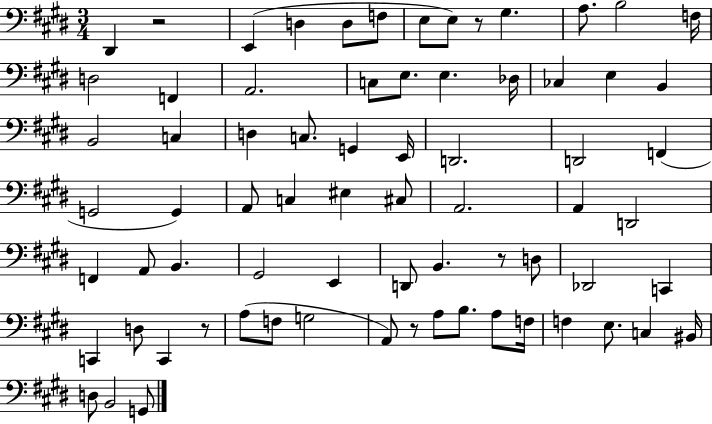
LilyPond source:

{
  \clef bass
  \numericTimeSignature
  \time 3/4
  \key e \major
  dis,4 r2 | e,4( d4 d8 f8 | e8 e8) r8 gis4. | a8. b2 f16 | \break d2 f,4 | a,2. | c8 e8. e4. des16 | ces4 e4 b,4 | \break b,2 c4 | d4 c8. g,4 e,16 | d,2. | d,2 f,4( | \break g,2 g,4) | a,8 c4 eis4 cis8 | a,2. | a,4 d,2 | \break f,4 a,8 b,4. | gis,2 e,4 | d,8 b,4. r8 d8 | des,2 c,4 | \break c,4 d8 c,4 r8 | a8( f8 g2 | a,8) r8 a8 b8. a8 f16 | f4 e8. c4 bis,16 | \break d8 b,2 g,8 | \bar "|."
}